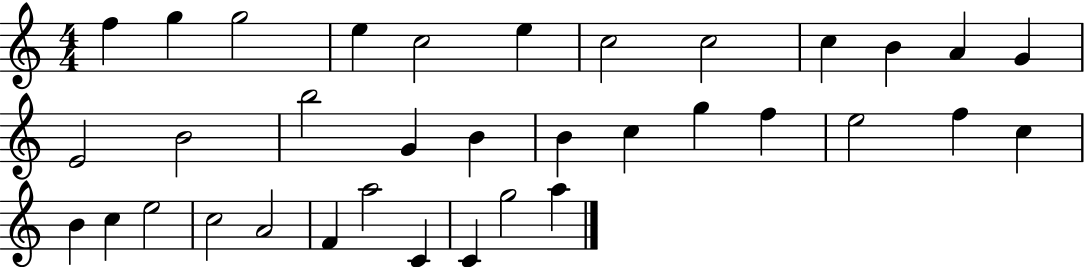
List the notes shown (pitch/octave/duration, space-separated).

F5/q G5/q G5/h E5/q C5/h E5/q C5/h C5/h C5/q B4/q A4/q G4/q E4/h B4/h B5/h G4/q B4/q B4/q C5/q G5/q F5/q E5/h F5/q C5/q B4/q C5/q E5/h C5/h A4/h F4/q A5/h C4/q C4/q G5/h A5/q